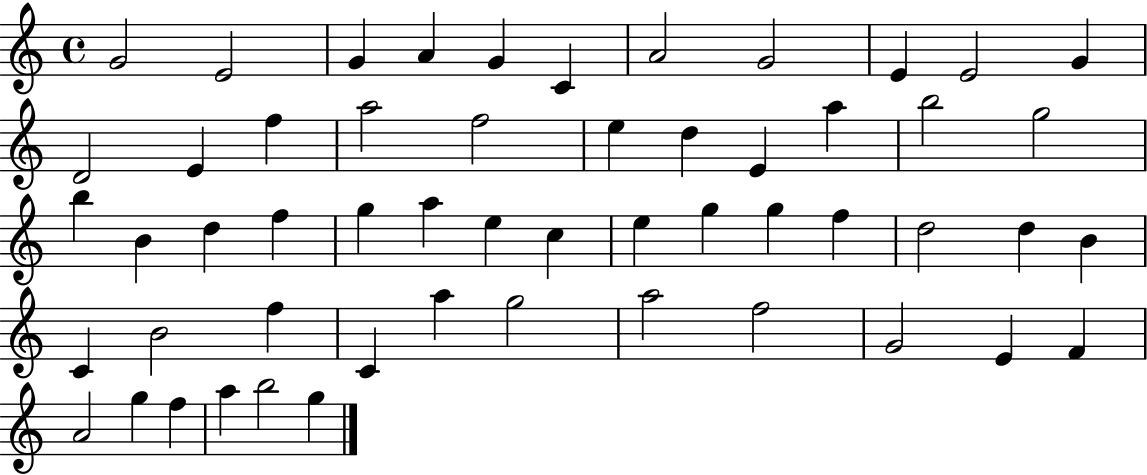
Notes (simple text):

G4/h E4/h G4/q A4/q G4/q C4/q A4/h G4/h E4/q E4/h G4/q D4/h E4/q F5/q A5/h F5/h E5/q D5/q E4/q A5/q B5/h G5/h B5/q B4/q D5/q F5/q G5/q A5/q E5/q C5/q E5/q G5/q G5/q F5/q D5/h D5/q B4/q C4/q B4/h F5/q C4/q A5/q G5/h A5/h F5/h G4/h E4/q F4/q A4/h G5/q F5/q A5/q B5/h G5/q